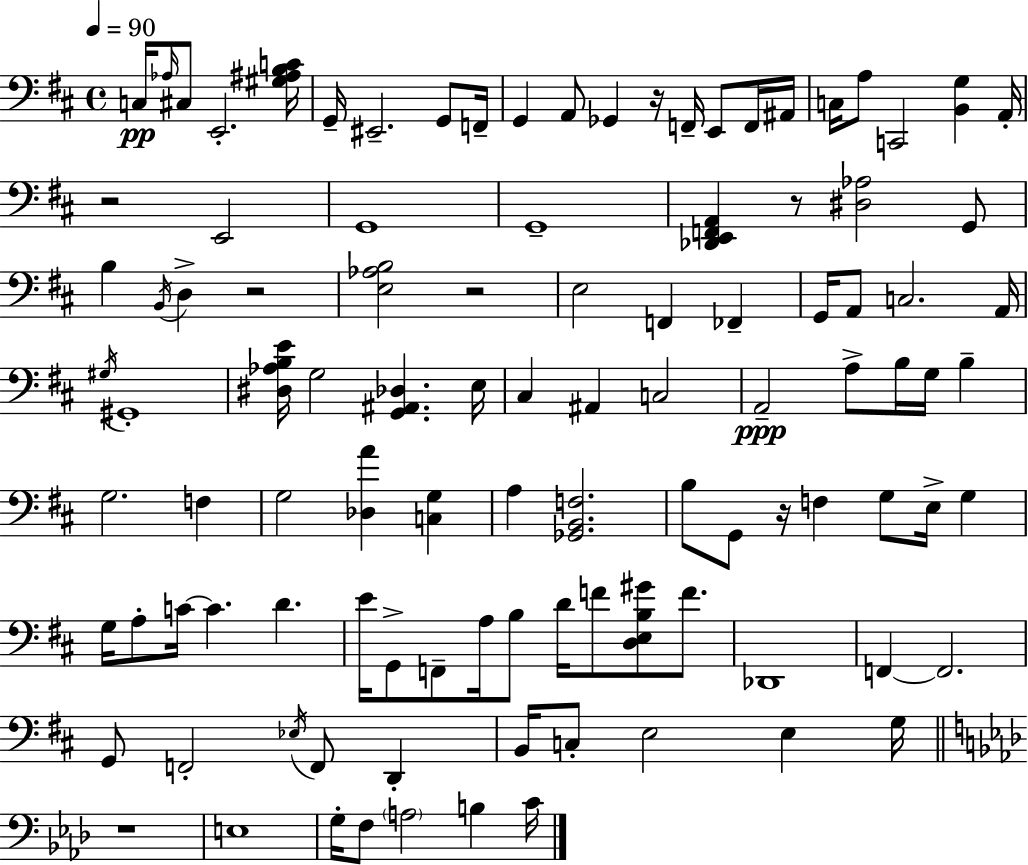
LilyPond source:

{
  \clef bass
  \time 4/4
  \defaultTimeSignature
  \key d \major
  \tempo 4 = 90
  c16\pp \grace { aes16 } cis8 e,2.-. <gis ais b c'>16 | g,16-- eis,2.-- g,8 f,16-- | g,4 a,8 ges,4 r16 f,16-- e,8 f,16 ais,16 | c16 a8 c,2 <b, g>4 a,16-. | \break r2 e,2 | g,1 | g,1-- | <des, e, f, a,>4 r8 <dis aes>2 g,8 | \break b4 \acciaccatura { b,16 } d4-> r2 | <e aes b>2 r2 | e2 f,4 fes,4-- | g,16 a,8 c2. a,16 | \break \acciaccatura { gis16 } gis,1-. | <dis aes b e'>16 g2 <g, ais, des>4. e16 | cis4 ais,4 c2 | a,2--\ppp a8-> b16 g16 b4-- | \break g2. f4 | g2 <des a'>4 <c g>4 | a4 <ges, b, f>2. | b8 g,8 r16 f4 g8 e16-> g4 | \break g16 a8-. c'16~ c'4. d'4. | e'16 g,8-> f,8-- a16 b8 d'16 f'8 <d e b gis'>8 f'8. | des,1 | f,4~ f,2. | \break g,8 f,2-. \acciaccatura { ees16 } f,8 d,4-. | b,16 c8-. e2 e4 g16 | \bar "||" \break \key aes \major r1 | e1 | g16-. f8 \parenthesize a2 b4 c'16 | \bar "|."
}